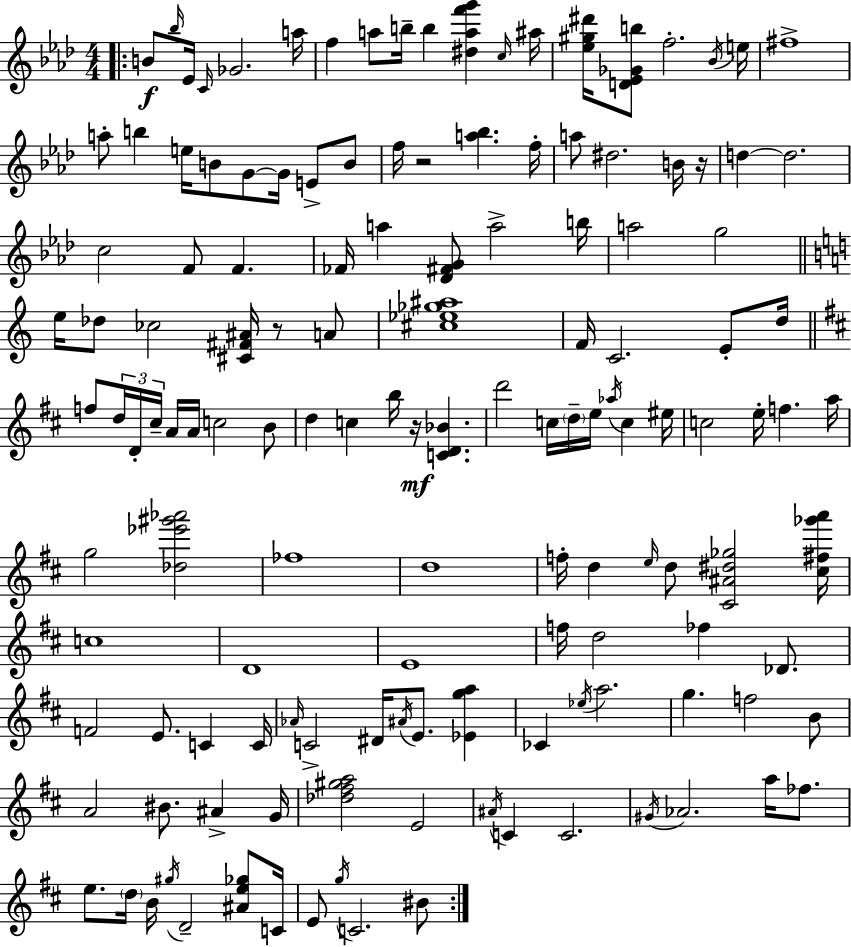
{
  \clef treble
  \numericTimeSignature
  \time 4/4
  \key f \minor
  \repeat volta 2 { \bar ".|:" b'8\f \grace { bes''16 } ees'16 \grace { c'16 } ges'2. a''16 | f''4 a''8 b''16-- b''4 <dis'' a'' f''' g'''>4 \grace { c''16 } ais''16 | <ees'' gis'' dis'''>16 <d' ees' ges' b''>8 f''2.-. \acciaccatura { bes'16 } e''16 | fis''1-> | \break a''8-. b''4 e''16 b'8 g'8~ g'16 e'8-> b'8 | f''16 r2 <a'' bes''>4. f''16-. | a''8 dis''2. b'16 r16 | d''4~ d''2. | \break c''2 f'8 f'4. | fes'16 a''4 <des' fis' g'>8 a''2-> b''16 | a''2 g''2 | \bar "||" \break \key a \minor e''16 des''8 ces''2 <cis' fis' ais'>16 r8 a'8 | <cis'' ees'' ges'' ais''>1 | f'16 c'2. e'8-. d''16 | \bar "||" \break \key d \major f''8 \tuplet 3/2 { d''16 d'16-. cis''16-- } a'16 a'16 c''2 b'8 | d''4 c''4 b''16 r16\mf <c' d' bes'>4. | d'''2 c''16 \parenthesize d''16-- e''16 \acciaccatura { aes''16 } c''4 eis''16 | c''2 e''16-. f''4. a''16 | \break g''2 <des'' ees''' gis''' aes'''>2 | fes''1 | d''1 | f''16-. d''4 \grace { e''16 } d''8 <cis' ais' dis'' ges''>2 <cis'' fis'' ges''' a'''>16 | \break c''1 | d'1 | e'1 | f''16 d''2 fes''4 des'8. | \break f'2 e'8. c'4 c'16 | \grace { aes'16 } c'2-> dis'16 \acciaccatura { ais'16 } e'8. <ees' g'' a''>4 | ces'4 \acciaccatura { ees''16 } a''2. | g''4. f''2 b'8 | \break a'2 bis'8. ais'4-> g'16 | <des'' fis'' gis'' a''>2 e'2 | \acciaccatura { ais'16 } c'4 c'2. | \acciaccatura { gis'16 } aes'2. a''16 fes''8. | \break e''8. \parenthesize d''16 b'16 \acciaccatura { gis''16 } d'2-- <ais' e'' ges''>8 c'16 | e'8 \acciaccatura { g''16 } c'2. bis'8 | }
}